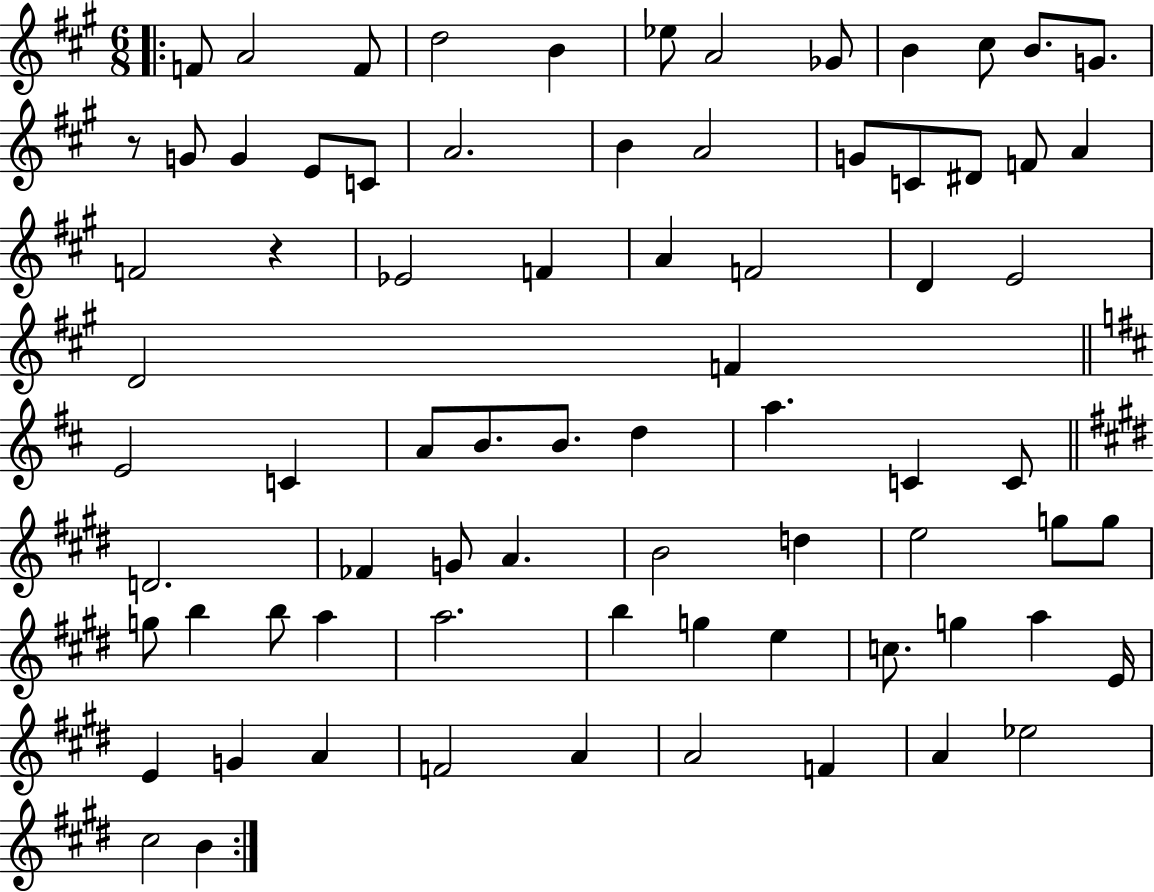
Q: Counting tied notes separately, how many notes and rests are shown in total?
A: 76